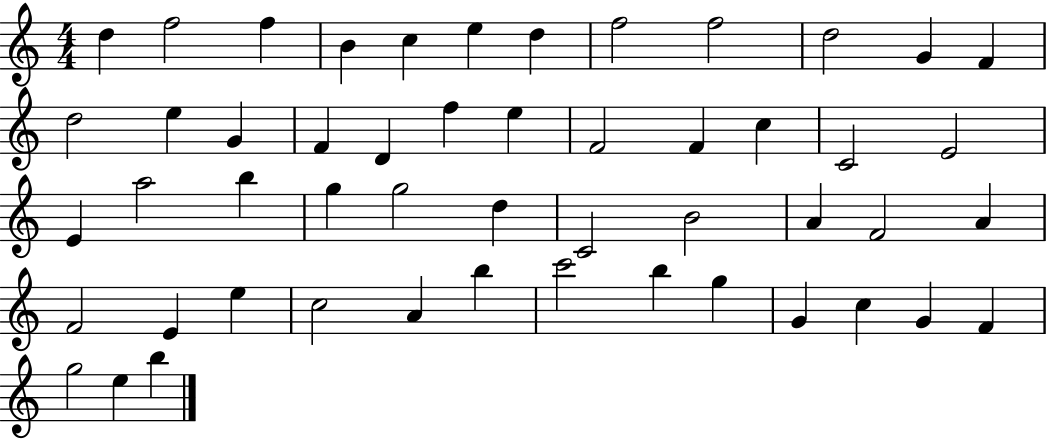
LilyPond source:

{
  \clef treble
  \numericTimeSignature
  \time 4/4
  \key c \major
  d''4 f''2 f''4 | b'4 c''4 e''4 d''4 | f''2 f''2 | d''2 g'4 f'4 | \break d''2 e''4 g'4 | f'4 d'4 f''4 e''4 | f'2 f'4 c''4 | c'2 e'2 | \break e'4 a''2 b''4 | g''4 g''2 d''4 | c'2 b'2 | a'4 f'2 a'4 | \break f'2 e'4 e''4 | c''2 a'4 b''4 | c'''2 b''4 g''4 | g'4 c''4 g'4 f'4 | \break g''2 e''4 b''4 | \bar "|."
}